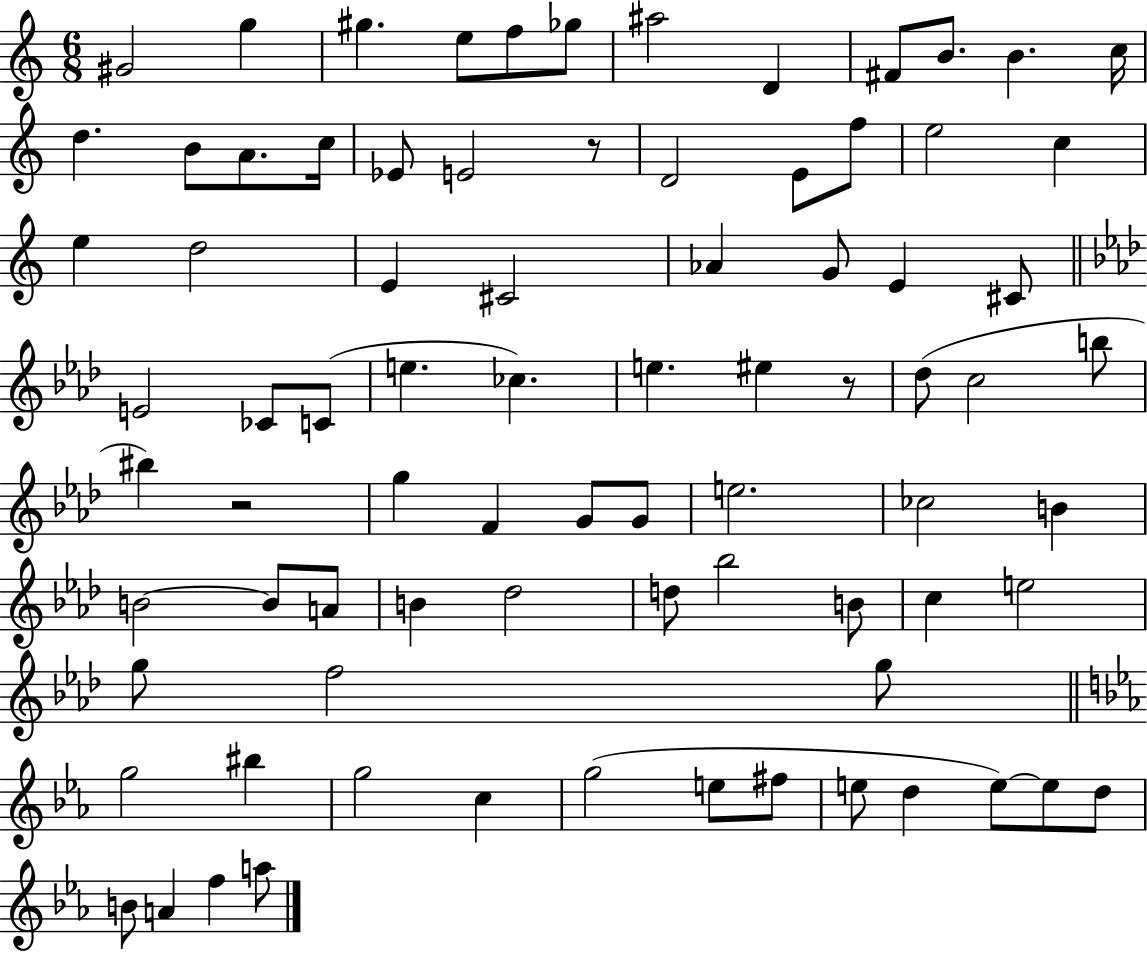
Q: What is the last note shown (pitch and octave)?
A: A5